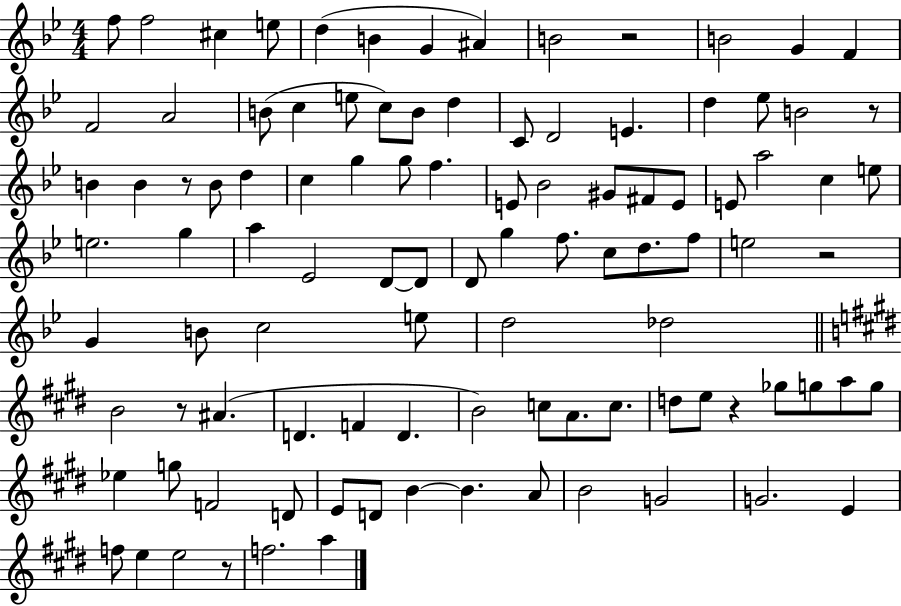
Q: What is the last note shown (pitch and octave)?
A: A5